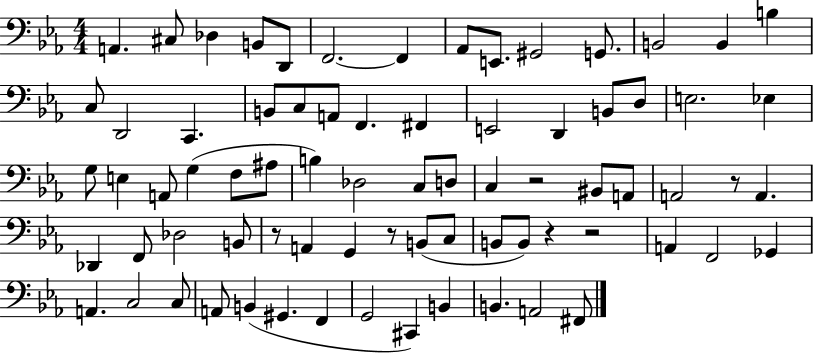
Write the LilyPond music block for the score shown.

{
  \clef bass
  \numericTimeSignature
  \time 4/4
  \key ees \major
  a,4. cis8 des4 b,8 d,8 | f,2.~ f,4 | aes,8 e,8. gis,2 g,8. | b,2 b,4 b4 | \break c8 d,2 c,4. | b,8 c8 a,8 f,4. fis,4 | e,2 d,4 b,8 d8 | e2. ees4 | \break g8 e4 a,8 g4( f8 ais8 | b4) des2 c8 d8 | c4 r2 bis,8 a,8 | a,2 r8 a,4. | \break des,4 f,8 des2 b,8 | r8 a,4 g,4 r8 b,8( c8 | b,8 b,8) r4 r2 | a,4 f,2 ges,4 | \break a,4. c2 c8 | a,8 b,4( gis,4. f,4 | g,2 cis,4) b,4 | b,4. a,2 fis,8 | \break \bar "|."
}